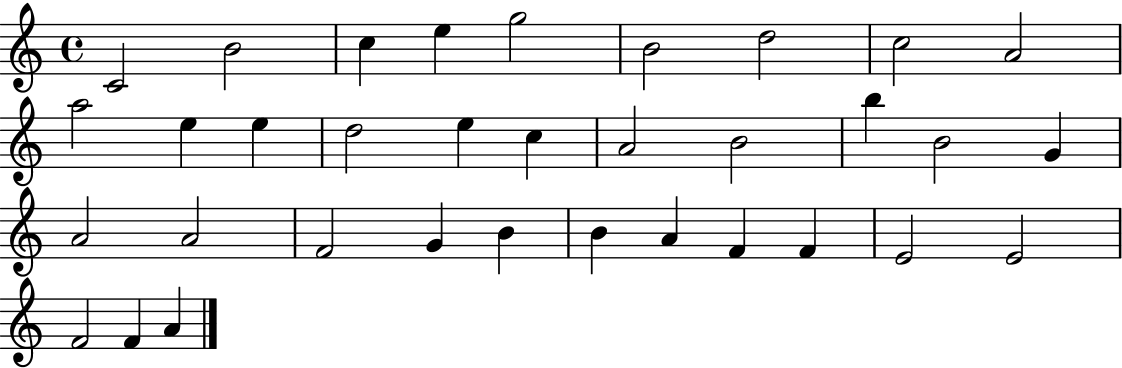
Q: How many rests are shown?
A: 0